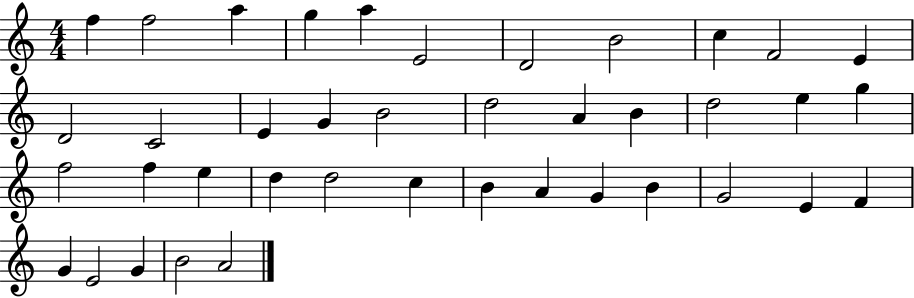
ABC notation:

X:1
T:
M:4/4
L:1/8
K:C
f2 f4 a2 | g2 a2 E4 | D4 B4 | c2 F4 E2 |
D4 C4 | E2 G2 B4 | d4 A2 B2 | d4 e2 g2 |
f4 f2 e2 | d2 d4 c2 | B2 A2 G2 B2 | G4 E2 F2 |
G2 E4 G2 | B4 A4 |]